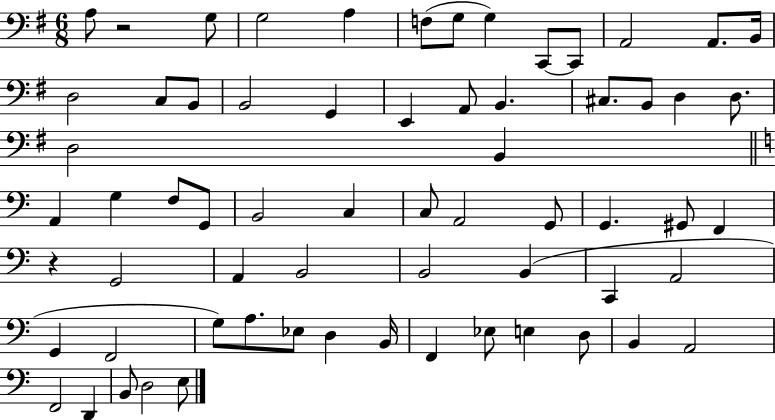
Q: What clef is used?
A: bass